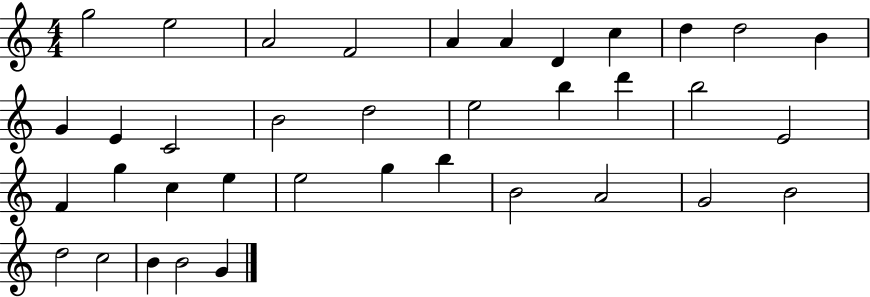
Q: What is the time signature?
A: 4/4